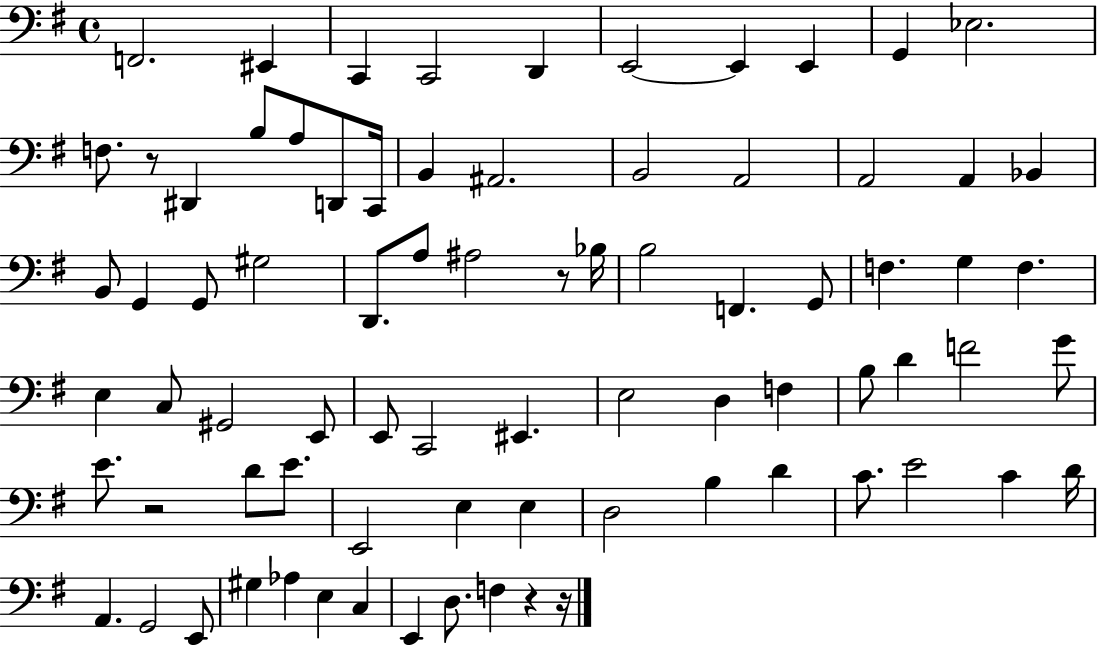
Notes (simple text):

F2/h. E#2/q C2/q C2/h D2/q E2/h E2/q E2/q G2/q Eb3/h. F3/e. R/e D#2/q B3/e A3/e D2/e C2/s B2/q A#2/h. B2/h A2/h A2/h A2/q Bb2/q B2/e G2/q G2/e G#3/h D2/e. A3/e A#3/h R/e Bb3/s B3/h F2/q. G2/e F3/q. G3/q F3/q. E3/q C3/e G#2/h E2/e E2/e C2/h E#2/q. E3/h D3/q F3/q B3/e D4/q F4/h G4/e E4/e. R/h D4/e E4/e. E2/h E3/q E3/q D3/h B3/q D4/q C4/e. E4/h C4/q D4/s A2/q. G2/h E2/e G#3/q Ab3/q E3/q C3/q E2/q D3/e. F3/q R/q R/s